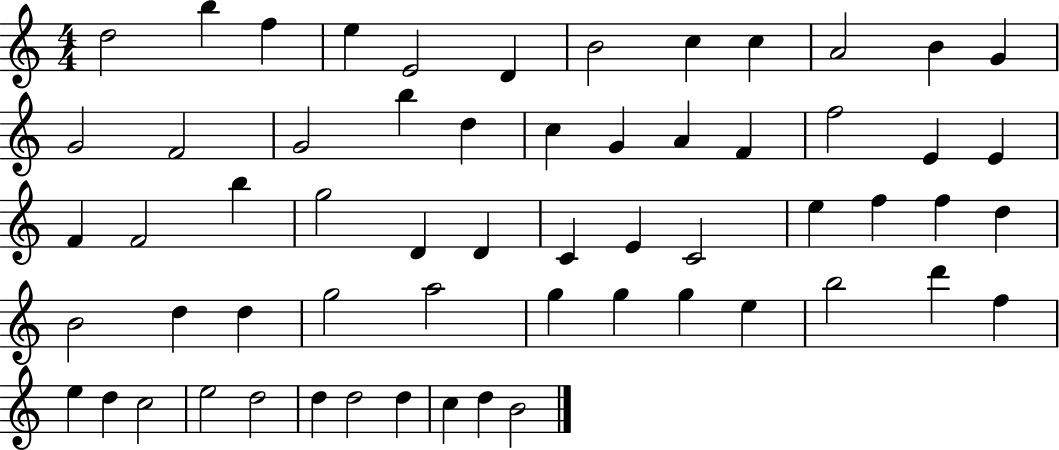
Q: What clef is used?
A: treble